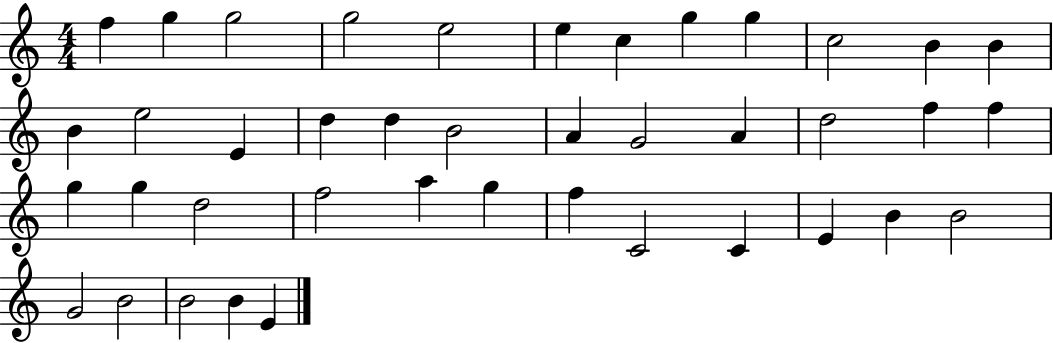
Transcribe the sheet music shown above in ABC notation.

X:1
T:
M:4/4
L:1/8
K:C
f2 g2 g4 | g4 e4 | e2 c2 g2 g2 | c4 B2 B2 |
B2 e4 E2 | d2 d2 B4 | A2 G4 A2 | d4 f2 f2 |
g2 g2 d4 | f4 a2 g2 | f2 C4 C2 | E2 B2 B4 |
G4 B4 | B4 B2 E2 |]